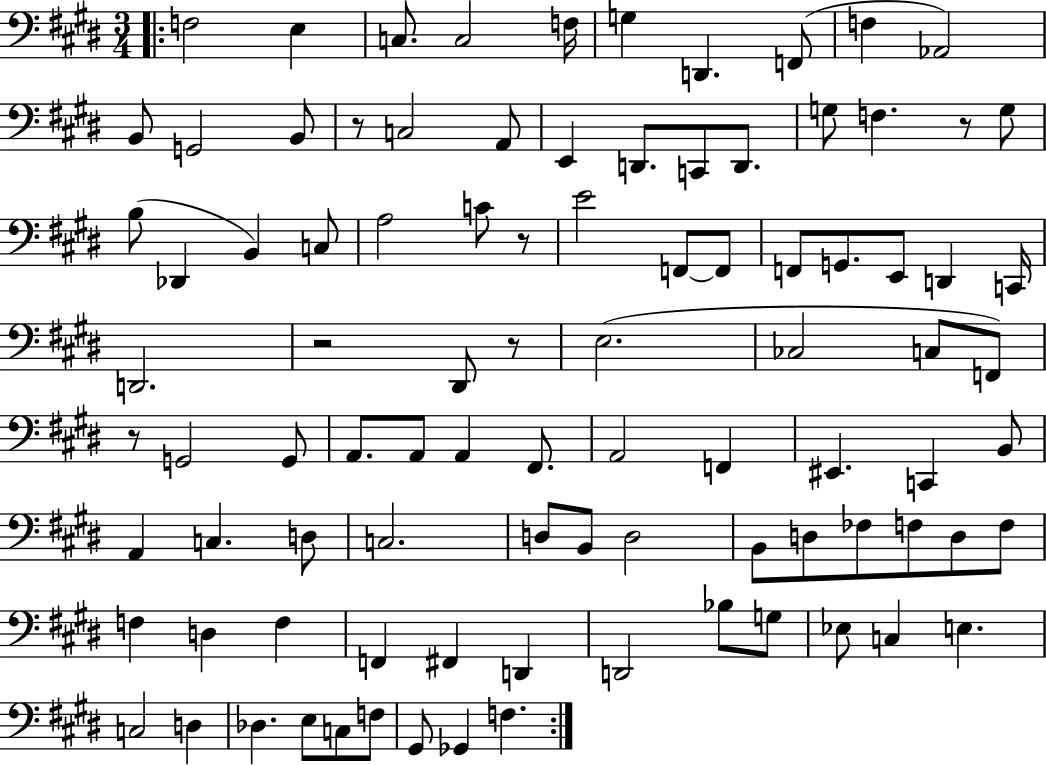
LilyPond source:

{
  \clef bass
  \numericTimeSignature
  \time 3/4
  \key e \major
  \repeat volta 2 { \bar ".|:" f2 e4 | c8. c2 f16 | g4 d,4. f,8( | f4 aes,2) | \break b,8 g,2 b,8 | r8 c2 a,8 | e,4 d,8. c,8 d,8. | g8 f4. r8 g8 | \break b8( des,4 b,4) c8 | a2 c'8 r8 | e'2 f,8~ f,8 | f,8 g,8. e,8 d,4 c,16 | \break d,2. | r2 dis,8 r8 | e2.( | ces2 c8 f,8) | \break r8 g,2 g,8 | a,8. a,8 a,4 fis,8. | a,2 f,4 | eis,4. c,4 b,8 | \break a,4 c4. d8 | c2. | d8 b,8 d2 | b,8 d8 fes8 f8 d8 f8 | \break f4 d4 f4 | f,4 fis,4 d,4 | d,2 bes8 g8 | ees8 c4 e4. | \break c2 d4 | des4. e8 c8 f8 | gis,8 ges,4 f4. | }
}